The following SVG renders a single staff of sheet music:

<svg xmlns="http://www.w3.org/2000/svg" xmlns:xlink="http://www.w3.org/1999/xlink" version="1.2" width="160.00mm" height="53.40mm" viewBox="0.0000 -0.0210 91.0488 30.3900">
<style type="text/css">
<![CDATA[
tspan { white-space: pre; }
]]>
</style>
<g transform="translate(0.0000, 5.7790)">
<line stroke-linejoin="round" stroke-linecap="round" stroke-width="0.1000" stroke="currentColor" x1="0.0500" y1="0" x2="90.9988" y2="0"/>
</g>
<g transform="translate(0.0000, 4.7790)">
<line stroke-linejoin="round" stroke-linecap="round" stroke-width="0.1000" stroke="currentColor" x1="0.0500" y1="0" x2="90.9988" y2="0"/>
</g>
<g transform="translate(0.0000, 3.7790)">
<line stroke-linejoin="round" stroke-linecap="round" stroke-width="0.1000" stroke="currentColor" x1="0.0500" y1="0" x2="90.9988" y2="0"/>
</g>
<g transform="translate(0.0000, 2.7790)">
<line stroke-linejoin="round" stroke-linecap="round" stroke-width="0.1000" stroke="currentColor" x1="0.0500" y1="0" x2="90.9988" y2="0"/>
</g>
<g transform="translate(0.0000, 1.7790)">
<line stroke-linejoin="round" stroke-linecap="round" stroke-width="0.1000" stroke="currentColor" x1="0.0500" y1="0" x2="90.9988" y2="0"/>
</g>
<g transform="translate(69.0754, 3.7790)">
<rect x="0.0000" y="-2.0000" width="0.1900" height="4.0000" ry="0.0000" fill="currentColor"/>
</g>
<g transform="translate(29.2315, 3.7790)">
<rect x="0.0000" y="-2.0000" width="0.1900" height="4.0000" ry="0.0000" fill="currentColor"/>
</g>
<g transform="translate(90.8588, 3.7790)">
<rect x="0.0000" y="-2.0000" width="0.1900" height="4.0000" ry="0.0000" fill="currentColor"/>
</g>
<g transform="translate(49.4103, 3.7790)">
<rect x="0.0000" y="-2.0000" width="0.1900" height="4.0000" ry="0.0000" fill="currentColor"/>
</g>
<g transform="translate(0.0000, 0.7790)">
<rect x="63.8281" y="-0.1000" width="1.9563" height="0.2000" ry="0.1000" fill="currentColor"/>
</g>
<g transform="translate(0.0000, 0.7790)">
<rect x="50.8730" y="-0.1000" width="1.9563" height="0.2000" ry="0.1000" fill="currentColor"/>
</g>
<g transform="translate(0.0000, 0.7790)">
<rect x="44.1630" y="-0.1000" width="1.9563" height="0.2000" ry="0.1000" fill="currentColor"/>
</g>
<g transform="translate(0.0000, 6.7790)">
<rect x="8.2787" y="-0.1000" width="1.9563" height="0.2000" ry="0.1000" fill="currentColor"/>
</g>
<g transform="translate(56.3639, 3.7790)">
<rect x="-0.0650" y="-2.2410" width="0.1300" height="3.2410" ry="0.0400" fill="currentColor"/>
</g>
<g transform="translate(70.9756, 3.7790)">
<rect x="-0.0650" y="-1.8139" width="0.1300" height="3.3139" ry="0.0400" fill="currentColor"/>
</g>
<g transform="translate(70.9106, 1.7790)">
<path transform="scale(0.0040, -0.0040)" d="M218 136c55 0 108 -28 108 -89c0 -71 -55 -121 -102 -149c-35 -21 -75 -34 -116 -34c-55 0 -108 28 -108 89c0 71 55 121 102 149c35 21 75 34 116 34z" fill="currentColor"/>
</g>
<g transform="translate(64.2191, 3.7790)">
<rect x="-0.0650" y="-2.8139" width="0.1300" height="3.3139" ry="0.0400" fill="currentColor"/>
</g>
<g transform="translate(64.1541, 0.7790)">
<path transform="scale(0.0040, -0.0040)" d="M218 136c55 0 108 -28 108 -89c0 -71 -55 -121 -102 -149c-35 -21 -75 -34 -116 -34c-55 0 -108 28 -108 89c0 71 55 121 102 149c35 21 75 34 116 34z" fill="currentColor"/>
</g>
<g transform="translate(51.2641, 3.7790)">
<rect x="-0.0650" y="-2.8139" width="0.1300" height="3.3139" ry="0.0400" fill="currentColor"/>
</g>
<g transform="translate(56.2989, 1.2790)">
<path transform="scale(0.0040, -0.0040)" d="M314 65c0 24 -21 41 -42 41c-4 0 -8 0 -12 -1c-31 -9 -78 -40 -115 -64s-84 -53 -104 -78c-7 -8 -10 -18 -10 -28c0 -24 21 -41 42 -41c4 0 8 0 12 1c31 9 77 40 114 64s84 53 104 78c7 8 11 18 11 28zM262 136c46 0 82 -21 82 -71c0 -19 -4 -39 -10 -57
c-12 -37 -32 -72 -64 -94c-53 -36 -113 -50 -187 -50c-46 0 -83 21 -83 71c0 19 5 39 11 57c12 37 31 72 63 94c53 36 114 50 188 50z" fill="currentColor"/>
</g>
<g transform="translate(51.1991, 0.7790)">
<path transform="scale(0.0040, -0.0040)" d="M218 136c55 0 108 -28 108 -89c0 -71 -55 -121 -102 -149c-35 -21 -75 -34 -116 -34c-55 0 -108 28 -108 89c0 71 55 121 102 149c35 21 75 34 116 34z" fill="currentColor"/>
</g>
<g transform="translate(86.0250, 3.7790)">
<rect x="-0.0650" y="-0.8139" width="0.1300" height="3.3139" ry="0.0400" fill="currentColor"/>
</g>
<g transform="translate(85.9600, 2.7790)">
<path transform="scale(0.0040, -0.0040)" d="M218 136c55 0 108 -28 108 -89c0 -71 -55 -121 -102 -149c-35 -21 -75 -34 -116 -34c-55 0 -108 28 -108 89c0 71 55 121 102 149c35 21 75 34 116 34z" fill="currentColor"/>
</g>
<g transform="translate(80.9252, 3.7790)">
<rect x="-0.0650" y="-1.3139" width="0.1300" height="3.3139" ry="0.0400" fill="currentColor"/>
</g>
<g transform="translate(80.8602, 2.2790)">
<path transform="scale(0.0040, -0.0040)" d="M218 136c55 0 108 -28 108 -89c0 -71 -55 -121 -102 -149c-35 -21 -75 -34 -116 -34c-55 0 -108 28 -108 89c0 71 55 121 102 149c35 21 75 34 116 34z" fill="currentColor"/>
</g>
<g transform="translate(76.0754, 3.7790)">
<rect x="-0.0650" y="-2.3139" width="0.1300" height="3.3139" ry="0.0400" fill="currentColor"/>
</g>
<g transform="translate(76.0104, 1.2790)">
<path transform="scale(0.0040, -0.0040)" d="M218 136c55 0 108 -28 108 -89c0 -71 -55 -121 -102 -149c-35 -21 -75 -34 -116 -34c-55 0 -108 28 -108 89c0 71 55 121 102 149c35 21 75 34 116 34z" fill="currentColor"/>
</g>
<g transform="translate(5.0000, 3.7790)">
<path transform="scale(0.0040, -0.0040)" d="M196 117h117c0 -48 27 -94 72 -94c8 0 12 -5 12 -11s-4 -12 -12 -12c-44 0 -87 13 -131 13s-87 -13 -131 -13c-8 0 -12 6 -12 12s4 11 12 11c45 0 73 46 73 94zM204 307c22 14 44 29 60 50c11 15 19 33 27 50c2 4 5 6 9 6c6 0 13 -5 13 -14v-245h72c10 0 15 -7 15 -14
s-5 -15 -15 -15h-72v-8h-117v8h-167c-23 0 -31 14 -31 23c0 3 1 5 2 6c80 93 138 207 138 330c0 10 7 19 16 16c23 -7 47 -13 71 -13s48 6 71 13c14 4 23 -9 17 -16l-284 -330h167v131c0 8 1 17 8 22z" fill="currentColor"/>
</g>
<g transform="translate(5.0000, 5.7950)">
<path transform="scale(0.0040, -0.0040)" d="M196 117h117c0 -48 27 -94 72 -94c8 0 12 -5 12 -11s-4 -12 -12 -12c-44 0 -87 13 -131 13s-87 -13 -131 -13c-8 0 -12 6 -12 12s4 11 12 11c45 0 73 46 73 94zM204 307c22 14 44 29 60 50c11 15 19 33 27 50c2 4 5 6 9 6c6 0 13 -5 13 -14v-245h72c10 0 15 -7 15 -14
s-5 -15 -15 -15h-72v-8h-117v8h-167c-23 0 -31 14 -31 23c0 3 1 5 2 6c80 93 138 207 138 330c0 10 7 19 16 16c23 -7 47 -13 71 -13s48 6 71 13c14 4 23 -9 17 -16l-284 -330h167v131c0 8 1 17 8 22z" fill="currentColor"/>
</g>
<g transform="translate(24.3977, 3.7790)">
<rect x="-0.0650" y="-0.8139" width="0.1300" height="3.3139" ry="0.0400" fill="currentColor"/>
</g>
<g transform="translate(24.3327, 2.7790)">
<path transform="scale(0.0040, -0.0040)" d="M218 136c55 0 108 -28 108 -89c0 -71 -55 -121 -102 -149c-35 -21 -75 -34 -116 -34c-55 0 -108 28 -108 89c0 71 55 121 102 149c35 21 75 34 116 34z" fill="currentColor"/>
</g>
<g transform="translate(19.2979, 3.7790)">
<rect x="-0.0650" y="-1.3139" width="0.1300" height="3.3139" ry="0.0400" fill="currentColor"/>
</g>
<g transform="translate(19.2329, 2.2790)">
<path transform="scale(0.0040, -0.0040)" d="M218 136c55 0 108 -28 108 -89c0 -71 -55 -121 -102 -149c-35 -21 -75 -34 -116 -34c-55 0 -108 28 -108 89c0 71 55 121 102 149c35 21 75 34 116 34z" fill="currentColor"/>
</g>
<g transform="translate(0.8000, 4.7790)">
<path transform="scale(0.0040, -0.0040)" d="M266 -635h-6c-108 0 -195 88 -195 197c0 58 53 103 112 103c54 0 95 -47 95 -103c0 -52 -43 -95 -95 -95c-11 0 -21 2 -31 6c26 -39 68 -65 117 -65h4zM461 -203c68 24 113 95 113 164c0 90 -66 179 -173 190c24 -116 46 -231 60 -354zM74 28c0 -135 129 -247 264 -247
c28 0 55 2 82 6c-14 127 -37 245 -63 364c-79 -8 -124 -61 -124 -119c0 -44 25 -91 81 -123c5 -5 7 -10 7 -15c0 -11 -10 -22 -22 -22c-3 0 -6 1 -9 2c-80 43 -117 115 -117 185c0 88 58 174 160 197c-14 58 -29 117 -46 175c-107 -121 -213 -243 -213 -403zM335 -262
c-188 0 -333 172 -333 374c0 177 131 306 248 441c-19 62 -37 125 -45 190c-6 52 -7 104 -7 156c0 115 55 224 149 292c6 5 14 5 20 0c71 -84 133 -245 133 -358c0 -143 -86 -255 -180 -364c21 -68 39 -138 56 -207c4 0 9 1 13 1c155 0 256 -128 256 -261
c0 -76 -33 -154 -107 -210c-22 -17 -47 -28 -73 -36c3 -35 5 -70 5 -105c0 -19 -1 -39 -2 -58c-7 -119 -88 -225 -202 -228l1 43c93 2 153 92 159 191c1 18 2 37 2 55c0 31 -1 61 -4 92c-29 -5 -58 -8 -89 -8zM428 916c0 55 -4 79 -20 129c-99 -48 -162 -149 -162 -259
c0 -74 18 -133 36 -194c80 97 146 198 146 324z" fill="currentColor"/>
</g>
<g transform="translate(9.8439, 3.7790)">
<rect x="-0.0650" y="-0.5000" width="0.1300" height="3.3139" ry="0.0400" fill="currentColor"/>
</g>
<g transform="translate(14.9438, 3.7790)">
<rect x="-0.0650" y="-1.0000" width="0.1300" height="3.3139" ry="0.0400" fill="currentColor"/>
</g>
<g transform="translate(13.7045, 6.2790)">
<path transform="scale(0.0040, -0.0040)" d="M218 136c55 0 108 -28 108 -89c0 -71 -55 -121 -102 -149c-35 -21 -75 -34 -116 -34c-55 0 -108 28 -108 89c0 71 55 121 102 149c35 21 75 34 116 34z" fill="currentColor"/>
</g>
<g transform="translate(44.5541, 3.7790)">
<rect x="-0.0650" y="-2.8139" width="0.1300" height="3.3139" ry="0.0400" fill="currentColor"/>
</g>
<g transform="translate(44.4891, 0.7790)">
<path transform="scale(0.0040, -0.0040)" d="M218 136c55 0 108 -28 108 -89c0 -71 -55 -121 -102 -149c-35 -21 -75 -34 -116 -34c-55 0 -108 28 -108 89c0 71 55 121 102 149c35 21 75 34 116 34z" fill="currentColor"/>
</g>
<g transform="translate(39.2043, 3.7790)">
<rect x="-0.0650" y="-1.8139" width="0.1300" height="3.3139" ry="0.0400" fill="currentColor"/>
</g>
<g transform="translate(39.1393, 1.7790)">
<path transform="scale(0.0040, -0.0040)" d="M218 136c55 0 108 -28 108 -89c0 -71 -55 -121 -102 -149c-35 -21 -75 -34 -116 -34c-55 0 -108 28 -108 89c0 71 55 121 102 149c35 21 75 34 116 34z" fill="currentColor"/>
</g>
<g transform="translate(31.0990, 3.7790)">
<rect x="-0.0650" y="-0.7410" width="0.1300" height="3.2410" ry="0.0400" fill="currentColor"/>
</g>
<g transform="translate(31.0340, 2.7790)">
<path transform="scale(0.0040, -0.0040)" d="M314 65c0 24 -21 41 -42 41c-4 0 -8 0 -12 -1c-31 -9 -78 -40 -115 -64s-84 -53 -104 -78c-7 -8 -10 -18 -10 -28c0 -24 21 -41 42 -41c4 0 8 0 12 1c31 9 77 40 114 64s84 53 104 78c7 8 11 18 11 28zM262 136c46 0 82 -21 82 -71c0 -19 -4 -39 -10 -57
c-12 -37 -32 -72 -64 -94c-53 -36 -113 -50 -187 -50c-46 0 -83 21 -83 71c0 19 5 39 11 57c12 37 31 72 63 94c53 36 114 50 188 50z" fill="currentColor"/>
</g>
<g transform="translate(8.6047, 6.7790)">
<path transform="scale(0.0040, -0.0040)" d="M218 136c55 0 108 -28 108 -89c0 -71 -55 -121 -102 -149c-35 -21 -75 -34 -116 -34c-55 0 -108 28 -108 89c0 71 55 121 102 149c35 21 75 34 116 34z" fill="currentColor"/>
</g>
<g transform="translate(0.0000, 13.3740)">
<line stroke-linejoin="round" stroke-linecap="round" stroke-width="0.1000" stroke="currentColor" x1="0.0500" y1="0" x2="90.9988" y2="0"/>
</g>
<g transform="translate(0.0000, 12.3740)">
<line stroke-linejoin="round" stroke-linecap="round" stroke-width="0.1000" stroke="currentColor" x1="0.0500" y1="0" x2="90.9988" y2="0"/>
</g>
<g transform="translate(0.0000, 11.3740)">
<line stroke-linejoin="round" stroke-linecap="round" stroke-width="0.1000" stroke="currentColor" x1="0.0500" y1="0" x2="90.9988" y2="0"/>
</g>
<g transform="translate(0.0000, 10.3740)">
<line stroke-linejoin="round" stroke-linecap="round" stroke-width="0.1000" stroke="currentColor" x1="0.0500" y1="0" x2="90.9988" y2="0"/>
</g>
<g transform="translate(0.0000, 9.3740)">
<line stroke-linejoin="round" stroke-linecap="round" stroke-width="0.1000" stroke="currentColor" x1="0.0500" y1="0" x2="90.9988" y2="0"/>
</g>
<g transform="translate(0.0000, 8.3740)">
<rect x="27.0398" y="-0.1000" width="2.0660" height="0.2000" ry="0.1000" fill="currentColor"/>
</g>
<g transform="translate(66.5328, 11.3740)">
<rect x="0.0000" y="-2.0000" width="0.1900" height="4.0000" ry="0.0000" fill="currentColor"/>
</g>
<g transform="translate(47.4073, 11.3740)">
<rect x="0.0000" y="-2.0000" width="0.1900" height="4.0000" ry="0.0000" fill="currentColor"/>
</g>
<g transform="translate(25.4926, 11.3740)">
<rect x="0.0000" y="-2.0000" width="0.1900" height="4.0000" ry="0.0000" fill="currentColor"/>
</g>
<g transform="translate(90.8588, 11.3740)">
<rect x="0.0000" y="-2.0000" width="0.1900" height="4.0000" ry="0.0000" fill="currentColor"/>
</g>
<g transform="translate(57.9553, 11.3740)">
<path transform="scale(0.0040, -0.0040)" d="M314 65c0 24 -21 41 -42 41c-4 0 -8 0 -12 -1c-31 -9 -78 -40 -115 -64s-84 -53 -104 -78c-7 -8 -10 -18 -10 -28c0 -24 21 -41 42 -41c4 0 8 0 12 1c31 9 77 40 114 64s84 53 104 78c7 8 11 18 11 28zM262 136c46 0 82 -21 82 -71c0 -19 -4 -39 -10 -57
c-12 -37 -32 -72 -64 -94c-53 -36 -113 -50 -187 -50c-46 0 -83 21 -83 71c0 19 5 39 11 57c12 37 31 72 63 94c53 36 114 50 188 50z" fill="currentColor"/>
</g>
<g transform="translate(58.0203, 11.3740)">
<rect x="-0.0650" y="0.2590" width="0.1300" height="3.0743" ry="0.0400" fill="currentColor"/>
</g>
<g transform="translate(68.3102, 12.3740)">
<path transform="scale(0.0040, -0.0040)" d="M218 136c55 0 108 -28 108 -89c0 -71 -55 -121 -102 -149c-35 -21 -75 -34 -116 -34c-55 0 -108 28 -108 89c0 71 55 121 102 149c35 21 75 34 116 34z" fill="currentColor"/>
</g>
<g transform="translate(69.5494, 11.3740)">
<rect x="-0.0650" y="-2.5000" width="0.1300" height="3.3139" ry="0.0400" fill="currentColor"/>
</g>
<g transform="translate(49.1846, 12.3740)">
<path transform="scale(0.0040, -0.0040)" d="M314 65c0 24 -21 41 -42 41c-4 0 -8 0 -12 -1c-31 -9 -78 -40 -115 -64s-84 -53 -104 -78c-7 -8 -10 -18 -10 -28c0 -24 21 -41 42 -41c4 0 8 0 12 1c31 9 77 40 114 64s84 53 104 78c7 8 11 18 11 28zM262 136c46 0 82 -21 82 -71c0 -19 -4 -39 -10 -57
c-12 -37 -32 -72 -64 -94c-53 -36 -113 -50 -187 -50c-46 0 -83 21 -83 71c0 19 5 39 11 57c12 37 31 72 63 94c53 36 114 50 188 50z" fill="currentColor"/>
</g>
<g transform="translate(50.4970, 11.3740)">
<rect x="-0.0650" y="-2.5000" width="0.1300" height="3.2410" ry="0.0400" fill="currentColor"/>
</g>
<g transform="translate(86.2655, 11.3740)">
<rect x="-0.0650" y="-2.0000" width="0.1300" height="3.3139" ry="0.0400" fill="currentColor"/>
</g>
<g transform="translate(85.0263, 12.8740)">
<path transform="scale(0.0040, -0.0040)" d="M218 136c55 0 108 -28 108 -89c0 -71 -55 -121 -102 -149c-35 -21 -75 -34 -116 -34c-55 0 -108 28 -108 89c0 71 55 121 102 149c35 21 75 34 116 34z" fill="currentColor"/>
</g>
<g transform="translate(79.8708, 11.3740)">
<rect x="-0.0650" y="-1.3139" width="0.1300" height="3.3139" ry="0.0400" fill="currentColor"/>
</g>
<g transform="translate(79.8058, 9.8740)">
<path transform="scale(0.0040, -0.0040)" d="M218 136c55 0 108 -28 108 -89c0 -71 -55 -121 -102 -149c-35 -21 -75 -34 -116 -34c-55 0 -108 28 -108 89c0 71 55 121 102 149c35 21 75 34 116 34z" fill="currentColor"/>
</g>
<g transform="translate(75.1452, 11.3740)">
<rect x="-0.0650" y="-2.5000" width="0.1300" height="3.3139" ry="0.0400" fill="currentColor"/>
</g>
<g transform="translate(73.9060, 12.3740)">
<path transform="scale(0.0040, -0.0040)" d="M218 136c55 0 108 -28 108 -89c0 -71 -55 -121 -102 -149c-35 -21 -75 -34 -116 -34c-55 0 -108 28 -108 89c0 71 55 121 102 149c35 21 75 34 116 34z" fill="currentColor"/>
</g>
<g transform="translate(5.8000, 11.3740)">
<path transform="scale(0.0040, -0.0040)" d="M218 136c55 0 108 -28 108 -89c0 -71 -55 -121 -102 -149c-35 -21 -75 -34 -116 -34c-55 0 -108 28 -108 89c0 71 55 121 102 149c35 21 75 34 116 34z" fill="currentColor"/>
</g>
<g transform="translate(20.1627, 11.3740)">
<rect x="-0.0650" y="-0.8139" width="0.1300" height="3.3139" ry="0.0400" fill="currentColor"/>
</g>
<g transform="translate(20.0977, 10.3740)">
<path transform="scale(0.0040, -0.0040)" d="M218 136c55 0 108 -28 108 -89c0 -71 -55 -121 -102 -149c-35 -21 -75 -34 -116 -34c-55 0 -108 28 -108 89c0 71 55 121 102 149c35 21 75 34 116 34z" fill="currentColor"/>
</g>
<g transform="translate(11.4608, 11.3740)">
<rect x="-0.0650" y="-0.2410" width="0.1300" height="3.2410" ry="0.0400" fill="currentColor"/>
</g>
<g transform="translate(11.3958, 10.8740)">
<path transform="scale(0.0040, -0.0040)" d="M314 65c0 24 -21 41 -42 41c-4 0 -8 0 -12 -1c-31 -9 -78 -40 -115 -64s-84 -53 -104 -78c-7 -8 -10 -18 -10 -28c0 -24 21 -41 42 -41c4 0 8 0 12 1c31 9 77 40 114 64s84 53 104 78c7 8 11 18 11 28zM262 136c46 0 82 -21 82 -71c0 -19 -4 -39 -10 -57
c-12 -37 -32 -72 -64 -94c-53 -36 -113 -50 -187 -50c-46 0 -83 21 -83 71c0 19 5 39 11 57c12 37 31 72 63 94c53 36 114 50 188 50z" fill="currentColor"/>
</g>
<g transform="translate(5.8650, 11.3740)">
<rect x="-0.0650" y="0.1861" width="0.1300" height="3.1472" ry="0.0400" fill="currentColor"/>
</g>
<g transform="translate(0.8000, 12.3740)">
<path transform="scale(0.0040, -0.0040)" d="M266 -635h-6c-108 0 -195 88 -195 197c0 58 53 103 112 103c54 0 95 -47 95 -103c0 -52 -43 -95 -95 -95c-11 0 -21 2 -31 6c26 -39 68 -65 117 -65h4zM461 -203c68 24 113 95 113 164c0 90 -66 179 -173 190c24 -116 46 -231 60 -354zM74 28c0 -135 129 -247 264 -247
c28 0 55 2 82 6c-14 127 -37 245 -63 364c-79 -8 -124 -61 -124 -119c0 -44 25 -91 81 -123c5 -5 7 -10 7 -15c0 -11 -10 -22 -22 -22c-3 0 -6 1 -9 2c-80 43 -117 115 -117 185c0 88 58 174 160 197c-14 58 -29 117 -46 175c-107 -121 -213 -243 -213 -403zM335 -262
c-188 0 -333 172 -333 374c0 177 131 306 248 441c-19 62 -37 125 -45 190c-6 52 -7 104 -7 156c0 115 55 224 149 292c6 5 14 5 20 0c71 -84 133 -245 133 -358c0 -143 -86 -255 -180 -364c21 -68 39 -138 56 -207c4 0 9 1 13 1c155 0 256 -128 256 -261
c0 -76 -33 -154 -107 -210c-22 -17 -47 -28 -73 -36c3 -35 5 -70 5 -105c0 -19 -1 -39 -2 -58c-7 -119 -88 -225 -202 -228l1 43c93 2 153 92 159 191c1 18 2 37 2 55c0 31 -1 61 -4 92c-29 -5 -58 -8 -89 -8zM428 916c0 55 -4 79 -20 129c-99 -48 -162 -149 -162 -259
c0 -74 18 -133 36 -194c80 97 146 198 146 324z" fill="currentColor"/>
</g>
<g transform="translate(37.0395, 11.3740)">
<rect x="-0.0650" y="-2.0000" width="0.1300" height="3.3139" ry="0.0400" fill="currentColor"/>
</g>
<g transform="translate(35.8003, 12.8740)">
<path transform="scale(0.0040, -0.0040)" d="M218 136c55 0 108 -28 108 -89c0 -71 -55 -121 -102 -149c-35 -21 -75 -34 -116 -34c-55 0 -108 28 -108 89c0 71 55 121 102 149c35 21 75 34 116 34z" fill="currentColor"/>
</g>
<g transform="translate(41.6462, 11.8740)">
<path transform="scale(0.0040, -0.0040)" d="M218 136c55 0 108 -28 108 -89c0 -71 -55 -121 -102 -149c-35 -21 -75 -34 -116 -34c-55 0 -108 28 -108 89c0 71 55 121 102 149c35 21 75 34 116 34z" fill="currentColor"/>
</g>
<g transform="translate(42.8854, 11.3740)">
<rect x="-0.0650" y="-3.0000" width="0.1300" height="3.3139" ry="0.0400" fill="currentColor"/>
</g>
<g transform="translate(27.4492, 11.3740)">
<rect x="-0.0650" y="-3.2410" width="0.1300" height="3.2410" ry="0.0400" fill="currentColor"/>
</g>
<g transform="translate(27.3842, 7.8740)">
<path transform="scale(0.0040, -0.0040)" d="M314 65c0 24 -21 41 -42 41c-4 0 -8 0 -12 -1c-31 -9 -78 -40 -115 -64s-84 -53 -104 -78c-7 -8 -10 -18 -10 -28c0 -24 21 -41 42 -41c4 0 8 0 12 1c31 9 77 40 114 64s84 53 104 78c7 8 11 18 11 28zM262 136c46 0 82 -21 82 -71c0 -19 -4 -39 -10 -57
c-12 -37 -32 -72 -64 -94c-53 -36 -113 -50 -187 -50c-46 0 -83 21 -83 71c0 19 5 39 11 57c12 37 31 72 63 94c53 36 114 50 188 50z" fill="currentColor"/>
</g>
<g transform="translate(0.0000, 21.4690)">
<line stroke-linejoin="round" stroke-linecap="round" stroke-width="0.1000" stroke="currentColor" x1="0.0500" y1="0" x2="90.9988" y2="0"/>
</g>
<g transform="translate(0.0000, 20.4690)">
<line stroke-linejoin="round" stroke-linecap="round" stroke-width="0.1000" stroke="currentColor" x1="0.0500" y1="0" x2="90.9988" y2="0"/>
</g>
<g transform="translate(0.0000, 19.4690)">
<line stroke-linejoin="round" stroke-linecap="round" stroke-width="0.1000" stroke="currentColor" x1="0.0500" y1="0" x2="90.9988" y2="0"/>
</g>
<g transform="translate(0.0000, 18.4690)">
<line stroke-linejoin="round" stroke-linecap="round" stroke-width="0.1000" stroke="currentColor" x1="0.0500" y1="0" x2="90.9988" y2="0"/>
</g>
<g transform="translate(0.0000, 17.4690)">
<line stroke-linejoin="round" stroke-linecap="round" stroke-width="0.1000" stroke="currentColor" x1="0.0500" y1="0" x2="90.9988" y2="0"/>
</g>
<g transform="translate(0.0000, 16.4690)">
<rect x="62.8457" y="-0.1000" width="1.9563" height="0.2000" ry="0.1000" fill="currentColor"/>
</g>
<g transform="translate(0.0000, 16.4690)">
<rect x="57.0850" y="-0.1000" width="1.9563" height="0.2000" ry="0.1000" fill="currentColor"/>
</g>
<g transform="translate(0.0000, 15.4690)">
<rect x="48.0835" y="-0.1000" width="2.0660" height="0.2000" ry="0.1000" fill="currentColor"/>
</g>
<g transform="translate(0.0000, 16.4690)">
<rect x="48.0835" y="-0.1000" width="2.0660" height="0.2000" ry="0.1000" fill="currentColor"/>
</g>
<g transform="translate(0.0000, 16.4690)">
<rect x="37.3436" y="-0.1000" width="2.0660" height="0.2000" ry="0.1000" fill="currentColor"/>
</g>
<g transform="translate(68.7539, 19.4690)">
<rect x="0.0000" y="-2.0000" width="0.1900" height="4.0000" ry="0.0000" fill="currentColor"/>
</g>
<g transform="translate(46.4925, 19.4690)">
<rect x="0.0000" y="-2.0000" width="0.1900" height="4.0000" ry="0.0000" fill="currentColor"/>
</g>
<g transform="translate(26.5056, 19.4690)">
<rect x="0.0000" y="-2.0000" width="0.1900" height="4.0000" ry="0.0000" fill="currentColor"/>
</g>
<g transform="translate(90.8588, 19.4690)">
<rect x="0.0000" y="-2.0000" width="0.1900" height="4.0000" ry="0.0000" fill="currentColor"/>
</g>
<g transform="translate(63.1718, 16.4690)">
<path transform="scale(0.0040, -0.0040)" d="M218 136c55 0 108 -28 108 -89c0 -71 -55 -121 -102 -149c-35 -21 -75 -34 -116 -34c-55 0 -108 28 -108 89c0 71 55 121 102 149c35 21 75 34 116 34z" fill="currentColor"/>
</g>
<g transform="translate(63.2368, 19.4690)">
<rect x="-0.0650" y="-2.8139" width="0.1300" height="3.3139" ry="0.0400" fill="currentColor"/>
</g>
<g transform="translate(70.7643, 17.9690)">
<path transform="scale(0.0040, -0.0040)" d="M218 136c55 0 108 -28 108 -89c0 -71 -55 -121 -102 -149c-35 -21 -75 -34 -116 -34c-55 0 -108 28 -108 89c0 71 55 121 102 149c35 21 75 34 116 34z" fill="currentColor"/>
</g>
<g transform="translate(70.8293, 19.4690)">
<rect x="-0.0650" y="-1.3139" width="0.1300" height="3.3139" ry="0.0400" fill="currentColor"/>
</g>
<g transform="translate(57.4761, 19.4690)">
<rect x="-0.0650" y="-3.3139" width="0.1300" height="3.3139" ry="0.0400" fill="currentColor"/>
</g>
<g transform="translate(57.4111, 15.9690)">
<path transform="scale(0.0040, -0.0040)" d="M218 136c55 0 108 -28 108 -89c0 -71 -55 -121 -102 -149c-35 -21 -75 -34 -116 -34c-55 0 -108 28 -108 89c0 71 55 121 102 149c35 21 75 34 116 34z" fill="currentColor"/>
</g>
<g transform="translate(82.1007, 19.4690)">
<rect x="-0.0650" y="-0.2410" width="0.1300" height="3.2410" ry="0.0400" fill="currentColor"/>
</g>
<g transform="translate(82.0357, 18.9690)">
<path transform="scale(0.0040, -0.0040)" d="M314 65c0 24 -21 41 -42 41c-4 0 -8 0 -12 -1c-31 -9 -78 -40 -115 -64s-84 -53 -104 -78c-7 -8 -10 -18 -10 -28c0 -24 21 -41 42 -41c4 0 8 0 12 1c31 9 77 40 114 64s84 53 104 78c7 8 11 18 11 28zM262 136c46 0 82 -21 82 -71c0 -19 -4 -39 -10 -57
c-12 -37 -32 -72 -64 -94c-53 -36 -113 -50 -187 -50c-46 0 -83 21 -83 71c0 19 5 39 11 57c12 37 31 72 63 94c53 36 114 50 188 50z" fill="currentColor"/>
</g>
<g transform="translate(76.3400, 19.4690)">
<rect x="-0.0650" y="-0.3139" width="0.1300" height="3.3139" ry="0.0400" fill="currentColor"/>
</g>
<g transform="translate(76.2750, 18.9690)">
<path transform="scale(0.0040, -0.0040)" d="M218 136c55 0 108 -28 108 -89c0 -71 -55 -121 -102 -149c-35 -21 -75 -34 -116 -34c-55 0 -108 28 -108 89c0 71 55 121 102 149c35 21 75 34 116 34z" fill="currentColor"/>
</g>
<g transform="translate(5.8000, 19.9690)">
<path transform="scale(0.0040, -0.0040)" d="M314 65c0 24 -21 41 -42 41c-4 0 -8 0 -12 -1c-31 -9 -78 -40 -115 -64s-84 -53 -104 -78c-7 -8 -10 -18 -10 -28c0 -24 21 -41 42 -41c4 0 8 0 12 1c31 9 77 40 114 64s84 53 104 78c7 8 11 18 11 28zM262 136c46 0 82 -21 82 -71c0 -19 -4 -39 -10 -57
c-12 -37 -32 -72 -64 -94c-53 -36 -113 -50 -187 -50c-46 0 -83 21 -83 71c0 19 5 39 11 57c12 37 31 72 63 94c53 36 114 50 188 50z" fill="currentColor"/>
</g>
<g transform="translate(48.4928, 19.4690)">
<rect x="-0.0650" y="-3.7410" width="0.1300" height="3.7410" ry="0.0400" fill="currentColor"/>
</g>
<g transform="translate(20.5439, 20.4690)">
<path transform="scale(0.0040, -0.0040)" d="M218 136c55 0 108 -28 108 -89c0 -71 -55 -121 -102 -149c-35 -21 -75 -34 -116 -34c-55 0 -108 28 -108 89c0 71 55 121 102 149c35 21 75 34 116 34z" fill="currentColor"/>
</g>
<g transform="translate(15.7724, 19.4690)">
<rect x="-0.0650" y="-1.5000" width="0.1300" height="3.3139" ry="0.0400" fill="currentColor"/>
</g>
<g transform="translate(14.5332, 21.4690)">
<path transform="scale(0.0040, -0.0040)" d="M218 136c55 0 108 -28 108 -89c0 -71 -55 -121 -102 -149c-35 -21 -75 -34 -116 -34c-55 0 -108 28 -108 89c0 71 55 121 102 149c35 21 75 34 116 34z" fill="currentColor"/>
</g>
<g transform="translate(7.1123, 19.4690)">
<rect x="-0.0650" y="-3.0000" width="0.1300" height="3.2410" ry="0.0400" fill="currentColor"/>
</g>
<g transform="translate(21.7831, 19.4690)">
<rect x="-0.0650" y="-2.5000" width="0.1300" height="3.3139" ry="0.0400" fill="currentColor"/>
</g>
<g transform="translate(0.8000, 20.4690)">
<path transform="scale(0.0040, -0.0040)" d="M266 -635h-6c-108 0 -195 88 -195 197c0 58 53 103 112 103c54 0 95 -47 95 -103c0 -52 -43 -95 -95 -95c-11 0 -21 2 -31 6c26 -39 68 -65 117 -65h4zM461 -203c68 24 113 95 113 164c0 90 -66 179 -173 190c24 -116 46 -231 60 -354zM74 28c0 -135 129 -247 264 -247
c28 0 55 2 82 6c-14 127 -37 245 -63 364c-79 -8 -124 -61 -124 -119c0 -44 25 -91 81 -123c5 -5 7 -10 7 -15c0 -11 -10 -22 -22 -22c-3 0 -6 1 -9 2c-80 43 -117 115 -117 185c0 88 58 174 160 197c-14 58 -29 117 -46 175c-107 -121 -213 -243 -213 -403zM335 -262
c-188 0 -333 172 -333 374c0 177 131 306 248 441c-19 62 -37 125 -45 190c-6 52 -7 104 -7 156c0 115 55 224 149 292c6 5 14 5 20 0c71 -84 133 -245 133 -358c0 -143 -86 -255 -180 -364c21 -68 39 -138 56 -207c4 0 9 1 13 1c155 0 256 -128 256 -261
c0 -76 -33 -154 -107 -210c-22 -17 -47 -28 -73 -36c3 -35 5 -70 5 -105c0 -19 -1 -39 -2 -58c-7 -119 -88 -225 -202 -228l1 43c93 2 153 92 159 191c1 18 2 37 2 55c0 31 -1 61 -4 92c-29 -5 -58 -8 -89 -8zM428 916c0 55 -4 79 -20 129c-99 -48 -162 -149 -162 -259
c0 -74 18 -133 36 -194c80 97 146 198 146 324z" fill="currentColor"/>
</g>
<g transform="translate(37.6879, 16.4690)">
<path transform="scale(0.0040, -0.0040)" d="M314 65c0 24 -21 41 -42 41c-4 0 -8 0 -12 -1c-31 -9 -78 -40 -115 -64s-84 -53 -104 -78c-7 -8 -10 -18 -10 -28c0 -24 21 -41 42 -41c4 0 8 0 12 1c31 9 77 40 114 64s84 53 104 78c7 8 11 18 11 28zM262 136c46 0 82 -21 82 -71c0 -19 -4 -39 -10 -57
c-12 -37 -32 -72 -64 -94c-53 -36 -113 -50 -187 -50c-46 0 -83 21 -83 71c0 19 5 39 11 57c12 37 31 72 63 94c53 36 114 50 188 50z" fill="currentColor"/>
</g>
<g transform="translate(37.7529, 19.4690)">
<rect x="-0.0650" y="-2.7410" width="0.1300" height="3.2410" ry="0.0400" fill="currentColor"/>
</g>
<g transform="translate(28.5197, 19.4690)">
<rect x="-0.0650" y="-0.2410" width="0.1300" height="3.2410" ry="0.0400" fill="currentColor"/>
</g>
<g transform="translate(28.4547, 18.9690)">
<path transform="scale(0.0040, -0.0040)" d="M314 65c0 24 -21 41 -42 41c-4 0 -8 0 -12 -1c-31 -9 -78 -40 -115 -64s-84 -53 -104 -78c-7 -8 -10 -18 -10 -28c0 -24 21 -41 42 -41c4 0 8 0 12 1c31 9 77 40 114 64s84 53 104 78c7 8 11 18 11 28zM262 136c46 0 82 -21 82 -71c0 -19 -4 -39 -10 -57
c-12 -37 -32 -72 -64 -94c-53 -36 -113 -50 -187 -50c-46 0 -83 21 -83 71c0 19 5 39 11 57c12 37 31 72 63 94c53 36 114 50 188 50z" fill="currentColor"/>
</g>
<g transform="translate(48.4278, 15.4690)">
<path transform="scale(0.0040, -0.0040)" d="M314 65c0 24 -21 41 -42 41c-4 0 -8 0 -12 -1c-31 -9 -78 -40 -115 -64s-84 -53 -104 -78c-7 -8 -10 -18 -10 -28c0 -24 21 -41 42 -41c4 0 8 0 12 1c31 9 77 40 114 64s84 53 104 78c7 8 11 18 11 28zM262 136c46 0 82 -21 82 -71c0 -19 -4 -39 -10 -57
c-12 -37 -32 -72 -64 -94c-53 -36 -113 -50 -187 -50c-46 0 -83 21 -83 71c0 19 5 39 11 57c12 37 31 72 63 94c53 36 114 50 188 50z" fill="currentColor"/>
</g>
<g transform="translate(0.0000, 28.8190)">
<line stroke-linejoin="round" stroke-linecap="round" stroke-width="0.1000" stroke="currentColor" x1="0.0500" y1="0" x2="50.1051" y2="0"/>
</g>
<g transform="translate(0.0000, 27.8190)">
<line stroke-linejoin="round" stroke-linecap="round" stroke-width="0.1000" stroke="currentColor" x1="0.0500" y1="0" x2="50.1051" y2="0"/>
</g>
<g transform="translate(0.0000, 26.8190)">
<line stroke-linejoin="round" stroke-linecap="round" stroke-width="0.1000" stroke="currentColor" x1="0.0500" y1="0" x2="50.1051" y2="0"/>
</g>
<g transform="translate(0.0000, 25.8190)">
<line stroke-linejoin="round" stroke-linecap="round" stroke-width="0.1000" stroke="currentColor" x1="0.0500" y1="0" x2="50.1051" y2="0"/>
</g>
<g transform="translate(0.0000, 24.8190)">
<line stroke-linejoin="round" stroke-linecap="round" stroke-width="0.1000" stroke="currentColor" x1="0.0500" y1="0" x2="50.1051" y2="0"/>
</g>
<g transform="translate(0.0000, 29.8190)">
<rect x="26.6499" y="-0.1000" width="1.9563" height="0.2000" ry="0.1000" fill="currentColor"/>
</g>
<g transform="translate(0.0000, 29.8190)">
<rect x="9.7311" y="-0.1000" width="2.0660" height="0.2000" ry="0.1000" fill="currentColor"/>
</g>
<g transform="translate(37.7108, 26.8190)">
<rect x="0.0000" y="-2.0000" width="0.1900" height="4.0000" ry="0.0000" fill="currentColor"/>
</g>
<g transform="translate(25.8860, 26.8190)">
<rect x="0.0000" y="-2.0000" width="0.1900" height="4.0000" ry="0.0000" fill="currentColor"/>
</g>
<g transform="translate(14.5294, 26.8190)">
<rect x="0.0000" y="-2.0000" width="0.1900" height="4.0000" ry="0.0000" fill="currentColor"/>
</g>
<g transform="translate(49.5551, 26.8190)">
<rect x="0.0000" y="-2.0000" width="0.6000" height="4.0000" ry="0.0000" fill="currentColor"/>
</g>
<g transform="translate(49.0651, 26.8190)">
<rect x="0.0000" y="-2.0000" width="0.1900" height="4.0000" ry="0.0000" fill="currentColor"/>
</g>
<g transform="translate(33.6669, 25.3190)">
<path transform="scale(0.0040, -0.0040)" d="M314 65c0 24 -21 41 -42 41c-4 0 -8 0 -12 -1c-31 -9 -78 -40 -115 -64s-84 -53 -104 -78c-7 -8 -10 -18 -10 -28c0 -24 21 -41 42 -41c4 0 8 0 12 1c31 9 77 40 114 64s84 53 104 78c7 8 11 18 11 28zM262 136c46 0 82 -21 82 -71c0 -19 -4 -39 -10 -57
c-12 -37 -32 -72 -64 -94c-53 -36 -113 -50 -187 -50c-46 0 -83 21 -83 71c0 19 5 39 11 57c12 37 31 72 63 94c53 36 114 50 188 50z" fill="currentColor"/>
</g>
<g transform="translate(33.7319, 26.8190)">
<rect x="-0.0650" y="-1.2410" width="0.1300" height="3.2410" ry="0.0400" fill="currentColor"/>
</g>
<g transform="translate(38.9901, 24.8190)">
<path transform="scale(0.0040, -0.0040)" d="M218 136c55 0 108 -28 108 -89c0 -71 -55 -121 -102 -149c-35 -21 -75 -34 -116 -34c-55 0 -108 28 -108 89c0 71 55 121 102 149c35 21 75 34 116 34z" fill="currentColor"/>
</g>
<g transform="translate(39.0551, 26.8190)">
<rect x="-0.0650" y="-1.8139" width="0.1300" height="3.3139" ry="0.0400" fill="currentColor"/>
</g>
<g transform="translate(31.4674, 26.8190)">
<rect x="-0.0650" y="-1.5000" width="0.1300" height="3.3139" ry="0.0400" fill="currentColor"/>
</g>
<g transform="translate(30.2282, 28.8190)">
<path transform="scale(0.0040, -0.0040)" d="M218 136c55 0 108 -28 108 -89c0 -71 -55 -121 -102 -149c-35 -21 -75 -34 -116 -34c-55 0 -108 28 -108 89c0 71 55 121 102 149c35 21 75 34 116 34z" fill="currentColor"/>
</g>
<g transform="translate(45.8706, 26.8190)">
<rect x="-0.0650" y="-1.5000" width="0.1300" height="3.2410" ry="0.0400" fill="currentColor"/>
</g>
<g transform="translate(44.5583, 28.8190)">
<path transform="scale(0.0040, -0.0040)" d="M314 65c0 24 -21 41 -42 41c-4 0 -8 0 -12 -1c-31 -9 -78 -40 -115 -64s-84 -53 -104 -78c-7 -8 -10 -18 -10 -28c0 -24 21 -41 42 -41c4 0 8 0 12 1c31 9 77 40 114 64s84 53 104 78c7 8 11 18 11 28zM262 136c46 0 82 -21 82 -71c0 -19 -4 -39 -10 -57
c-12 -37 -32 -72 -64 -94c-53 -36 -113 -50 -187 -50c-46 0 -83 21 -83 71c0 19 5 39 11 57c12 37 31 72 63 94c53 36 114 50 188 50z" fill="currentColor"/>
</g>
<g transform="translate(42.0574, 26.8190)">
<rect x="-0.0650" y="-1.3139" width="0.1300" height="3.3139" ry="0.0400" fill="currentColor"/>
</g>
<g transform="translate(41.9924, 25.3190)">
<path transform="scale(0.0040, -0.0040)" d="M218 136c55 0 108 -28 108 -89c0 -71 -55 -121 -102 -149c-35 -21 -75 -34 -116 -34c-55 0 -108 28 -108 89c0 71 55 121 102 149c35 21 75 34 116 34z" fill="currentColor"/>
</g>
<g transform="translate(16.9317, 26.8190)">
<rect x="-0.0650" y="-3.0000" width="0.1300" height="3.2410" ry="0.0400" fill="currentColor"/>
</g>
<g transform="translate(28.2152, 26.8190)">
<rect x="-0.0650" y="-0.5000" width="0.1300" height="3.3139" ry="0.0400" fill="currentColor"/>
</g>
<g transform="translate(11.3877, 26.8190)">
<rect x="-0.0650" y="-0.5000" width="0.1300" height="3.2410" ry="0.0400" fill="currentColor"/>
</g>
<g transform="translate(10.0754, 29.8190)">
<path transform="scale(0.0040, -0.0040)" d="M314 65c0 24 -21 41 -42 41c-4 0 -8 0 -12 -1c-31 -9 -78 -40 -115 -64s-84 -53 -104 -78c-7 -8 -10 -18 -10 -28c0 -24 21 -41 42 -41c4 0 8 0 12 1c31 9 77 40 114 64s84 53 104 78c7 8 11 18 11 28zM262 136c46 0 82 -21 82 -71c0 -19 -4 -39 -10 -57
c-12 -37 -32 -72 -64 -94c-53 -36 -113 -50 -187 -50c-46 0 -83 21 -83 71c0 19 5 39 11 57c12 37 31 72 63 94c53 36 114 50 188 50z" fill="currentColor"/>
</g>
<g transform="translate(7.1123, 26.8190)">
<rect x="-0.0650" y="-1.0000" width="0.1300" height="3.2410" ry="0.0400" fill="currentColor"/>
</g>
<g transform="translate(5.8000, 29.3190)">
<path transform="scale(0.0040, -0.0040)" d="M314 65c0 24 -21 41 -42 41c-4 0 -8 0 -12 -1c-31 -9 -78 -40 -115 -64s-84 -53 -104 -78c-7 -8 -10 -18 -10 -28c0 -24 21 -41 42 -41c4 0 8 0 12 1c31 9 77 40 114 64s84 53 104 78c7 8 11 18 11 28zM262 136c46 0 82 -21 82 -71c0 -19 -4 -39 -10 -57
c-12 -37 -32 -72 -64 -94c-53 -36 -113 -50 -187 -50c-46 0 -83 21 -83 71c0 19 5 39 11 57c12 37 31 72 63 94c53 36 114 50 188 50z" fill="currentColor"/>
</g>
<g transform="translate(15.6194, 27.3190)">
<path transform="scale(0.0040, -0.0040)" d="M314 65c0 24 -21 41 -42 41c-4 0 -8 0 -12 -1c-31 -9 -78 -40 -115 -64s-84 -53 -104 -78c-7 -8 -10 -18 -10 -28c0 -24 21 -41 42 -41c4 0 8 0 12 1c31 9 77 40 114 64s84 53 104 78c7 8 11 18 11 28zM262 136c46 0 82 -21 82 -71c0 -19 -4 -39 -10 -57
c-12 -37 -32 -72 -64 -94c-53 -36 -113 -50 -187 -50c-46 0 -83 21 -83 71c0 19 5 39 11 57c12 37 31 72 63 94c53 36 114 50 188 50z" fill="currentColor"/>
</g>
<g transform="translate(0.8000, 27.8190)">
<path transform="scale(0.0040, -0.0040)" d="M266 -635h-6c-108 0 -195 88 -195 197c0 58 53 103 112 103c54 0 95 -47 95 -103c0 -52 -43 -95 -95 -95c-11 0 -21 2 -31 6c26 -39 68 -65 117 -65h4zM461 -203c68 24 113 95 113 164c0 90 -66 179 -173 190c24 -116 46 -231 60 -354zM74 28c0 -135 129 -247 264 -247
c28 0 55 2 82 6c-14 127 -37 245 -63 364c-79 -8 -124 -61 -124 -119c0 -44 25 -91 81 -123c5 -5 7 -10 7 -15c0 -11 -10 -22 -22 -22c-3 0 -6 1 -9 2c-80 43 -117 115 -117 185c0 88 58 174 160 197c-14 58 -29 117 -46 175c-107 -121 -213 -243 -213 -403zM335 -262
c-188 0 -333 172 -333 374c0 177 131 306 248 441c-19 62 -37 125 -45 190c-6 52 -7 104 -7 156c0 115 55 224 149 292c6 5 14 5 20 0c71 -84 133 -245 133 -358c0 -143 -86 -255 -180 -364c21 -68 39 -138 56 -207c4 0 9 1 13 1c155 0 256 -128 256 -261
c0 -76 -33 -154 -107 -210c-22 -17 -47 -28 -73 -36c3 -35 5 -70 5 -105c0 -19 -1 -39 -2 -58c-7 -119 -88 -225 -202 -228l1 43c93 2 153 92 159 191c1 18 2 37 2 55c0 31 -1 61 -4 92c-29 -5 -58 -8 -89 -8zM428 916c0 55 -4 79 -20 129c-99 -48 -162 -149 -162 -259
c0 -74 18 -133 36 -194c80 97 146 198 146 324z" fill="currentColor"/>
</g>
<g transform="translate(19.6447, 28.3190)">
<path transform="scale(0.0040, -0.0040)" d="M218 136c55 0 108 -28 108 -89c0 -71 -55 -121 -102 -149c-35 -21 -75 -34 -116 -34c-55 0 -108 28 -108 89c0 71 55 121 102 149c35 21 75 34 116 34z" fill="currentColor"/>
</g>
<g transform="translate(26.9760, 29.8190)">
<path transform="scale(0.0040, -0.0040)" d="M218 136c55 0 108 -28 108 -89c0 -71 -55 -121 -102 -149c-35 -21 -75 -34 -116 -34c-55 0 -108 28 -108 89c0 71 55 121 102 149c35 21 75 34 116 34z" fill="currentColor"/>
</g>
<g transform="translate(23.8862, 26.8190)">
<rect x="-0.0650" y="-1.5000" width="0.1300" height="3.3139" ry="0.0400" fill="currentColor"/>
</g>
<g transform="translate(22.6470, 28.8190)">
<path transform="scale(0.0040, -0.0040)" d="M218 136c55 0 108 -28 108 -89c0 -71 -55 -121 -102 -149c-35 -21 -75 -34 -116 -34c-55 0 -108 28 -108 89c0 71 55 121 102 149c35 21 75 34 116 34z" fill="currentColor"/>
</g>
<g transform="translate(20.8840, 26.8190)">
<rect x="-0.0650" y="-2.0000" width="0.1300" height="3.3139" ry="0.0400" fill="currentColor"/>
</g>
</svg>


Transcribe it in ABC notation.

X:1
T:
M:4/4
L:1/8
K:C
C2 D2 e2 d2 | d4 f2 a2 | a2 g4 a2 | f2 g2 e2 d2 |
B2 c4 d2 | b4 F2 A2 | G4 B4 | G2 G2 e2 F2 |
A4 E2 G2 | c4 a4 | c'4 b2 a2 | e2 c2 c4 |
D4 C4 | A4 F2 E2 | C2 E2 e4 | f2 e2 E4 |]